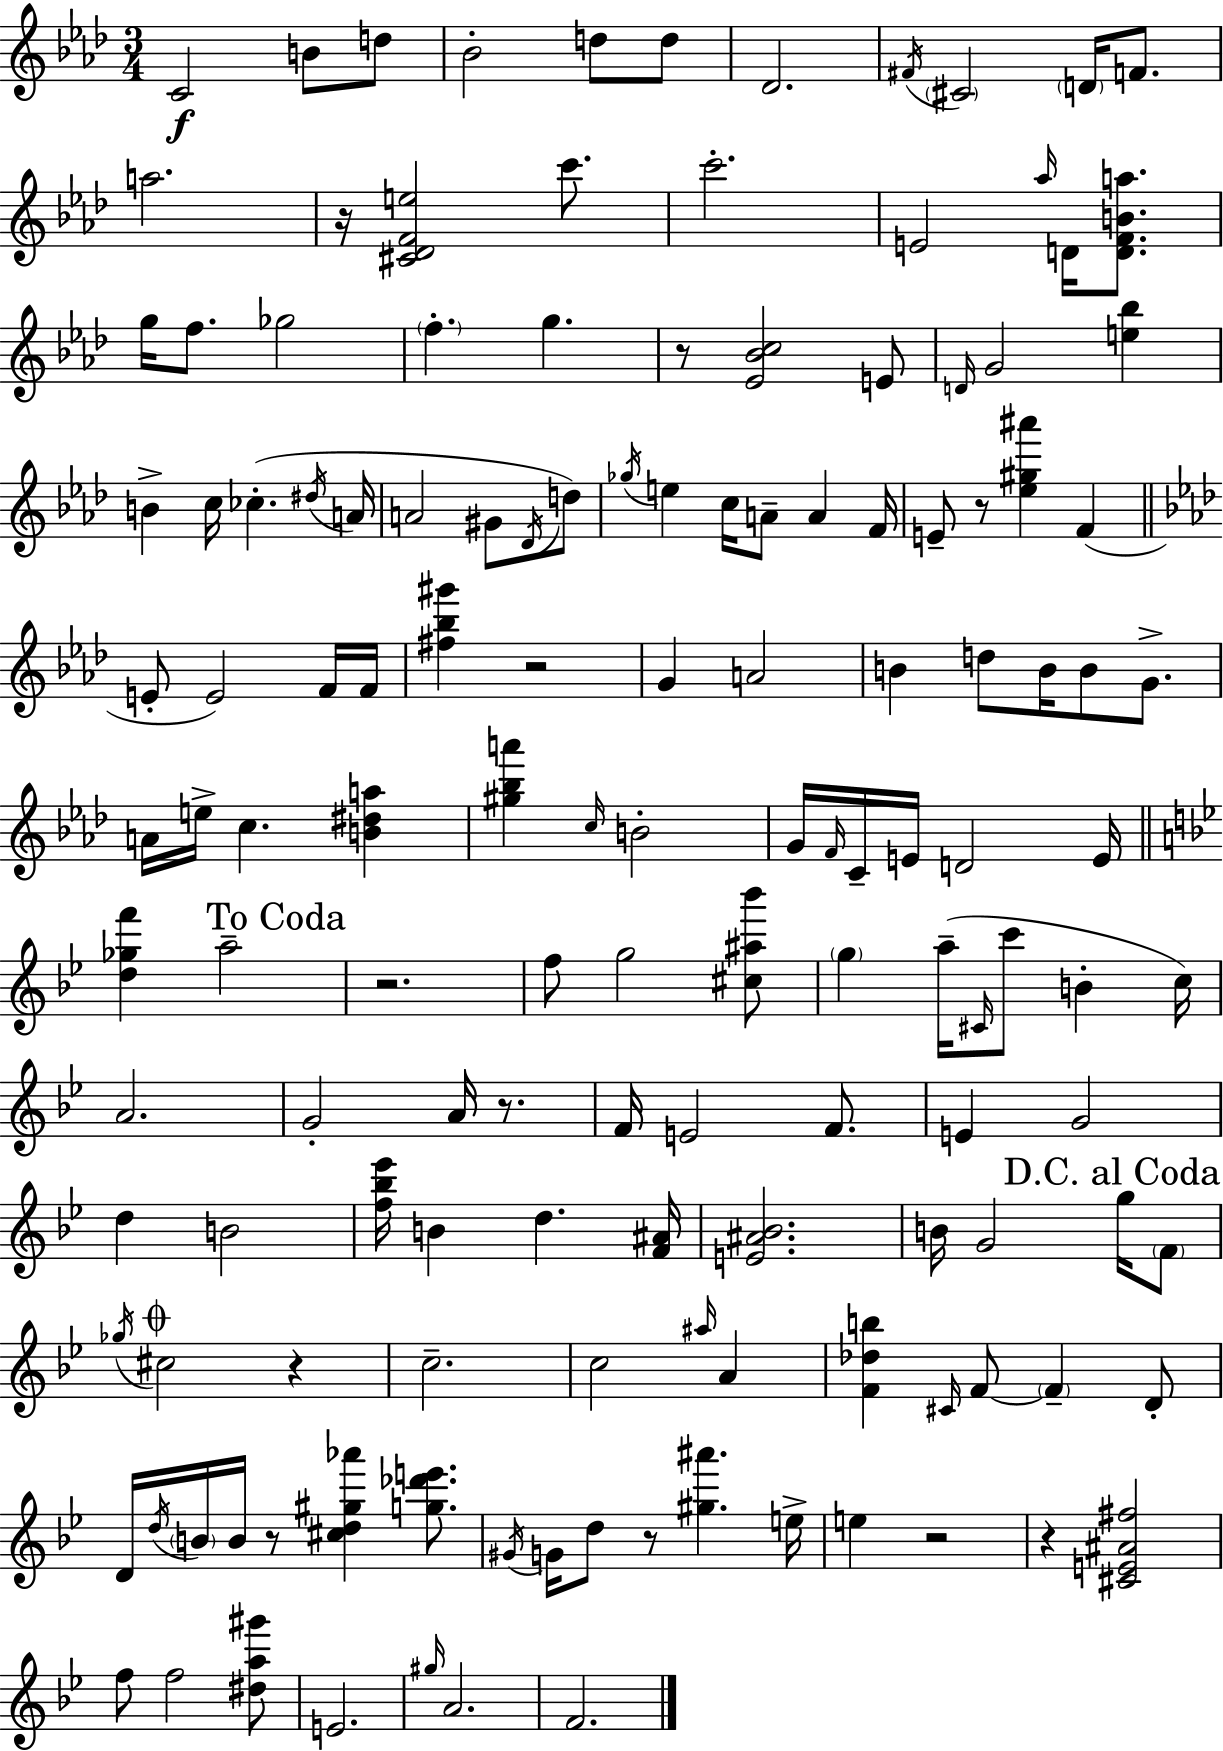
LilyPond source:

{
  \clef treble
  \numericTimeSignature
  \time 3/4
  \key f \minor
  c'2\f b'8 d''8 | bes'2-. d''8 d''8 | des'2. | \acciaccatura { fis'16 } \parenthesize cis'2 \parenthesize d'16 f'8. | \break a''2. | r16 <cis' des' f' e''>2 c'''8. | c'''2.-. | e'2 \grace { aes''16 } d'16 <d' f' b' a''>8. | \break g''16 f''8. ges''2 | \parenthesize f''4.-. g''4. | r8 <ees' bes' c''>2 e'8 | \grace { d'16 } g'2 <e'' bes''>4 | \break b'4-> c''16 ces''4.-.( \acciaccatura { dis''16 } a'16 | a'2 gis'8 \acciaccatura { des'16 }) d''8 | \acciaccatura { ges''16 } e''4 c''16 a'8-- a'4 f'16 | e'8-- r8 <ees'' gis'' ais'''>4 f'4( | \break \bar "||" \break \key aes \major e'8-. e'2) f'16 f'16 | <fis'' bes'' gis'''>4 r2 | g'4 a'2 | b'4 d''8 b'16 b'8 g'8.-> | \break a'16 e''16-> c''4. <b' dis'' a''>4 | <gis'' bes'' a'''>4 \grace { c''16 } b'2-. | g'16 \grace { f'16 } c'16-- e'16 d'2 e'16 | \bar "||" \break \key g \minor <d'' ges'' f'''>4 a''2-- | \once \override Score.RehearsalMark.break-visibility = #begin-of-line-invisible \once \override Score.RehearsalMark.self-alignment-X = #RIGHT \mark "To Coda" r2. | f''8 g''2 <cis'' ais'' bes'''>8 | \parenthesize g''4 a''16--( \grace { cis'16 } c'''8 b'4-. c''16) | \break a'2. | g'2-. a'16 r8. | f'16 e'2 f'8. | e'4 g'2 | \break d''4 b'2 | <f'' bes'' ees'''>16 b'4 d''4. <f' ais'>16 | <e' ais' bes'>2. | b'16 g'2 g''16 \parenthesize f'8 | \break \once \override Score.RehearsalMark.break-visibility = #begin-of-line-invisible \once \override Score.RehearsalMark.self-alignment-X = #RIGHT \mark "D.C. al Coda" \acciaccatura { ges''16 } <>^\markup { \musicglyph "scripts.coda" } cis''2 r4 | c''2.-- | c''2 \grace { ais''16 } a'4 | <f' des'' b''>4 \grace { cis'16 } f'8~ \parenthesize f'4-- d'8-. | \break d'16 \acciaccatura { d''16 } \parenthesize b'16 b'16 r8 <cis'' d'' gis'' aes'''>4 <g'' des''' e'''>8. | \acciaccatura { gis'16 } g'16 d''8 r8 <gis'' ais'''>4. e''16-> | e''4 r2 | r4 <cis' e' ais' fis''>2 | \break f''8 f''2 <dis'' a'' gis'''>8 | e'2. | \grace { gis''16 } a'2. | f'2. | \break \bar "|."
}